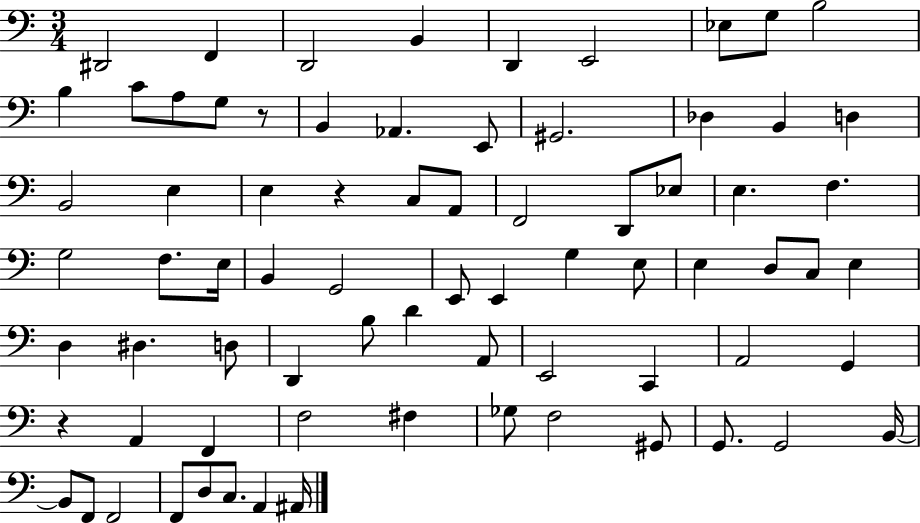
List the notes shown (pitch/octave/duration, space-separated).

D#2/h F2/q D2/h B2/q D2/q E2/h Eb3/e G3/e B3/h B3/q C4/e A3/e G3/e R/e B2/q Ab2/q. E2/e G#2/h. Db3/q B2/q D3/q B2/h E3/q E3/q R/q C3/e A2/e F2/h D2/e Eb3/e E3/q. F3/q. G3/h F3/e. E3/s B2/q G2/h E2/e E2/q G3/q E3/e E3/q D3/e C3/e E3/q D3/q D#3/q. D3/e D2/q B3/e D4/q A2/e E2/h C2/q A2/h G2/q R/q A2/q F2/q F3/h F#3/q Gb3/e F3/h G#2/e G2/e. G2/h B2/s B2/e F2/e F2/h F2/e D3/e C3/e. A2/q A#2/s